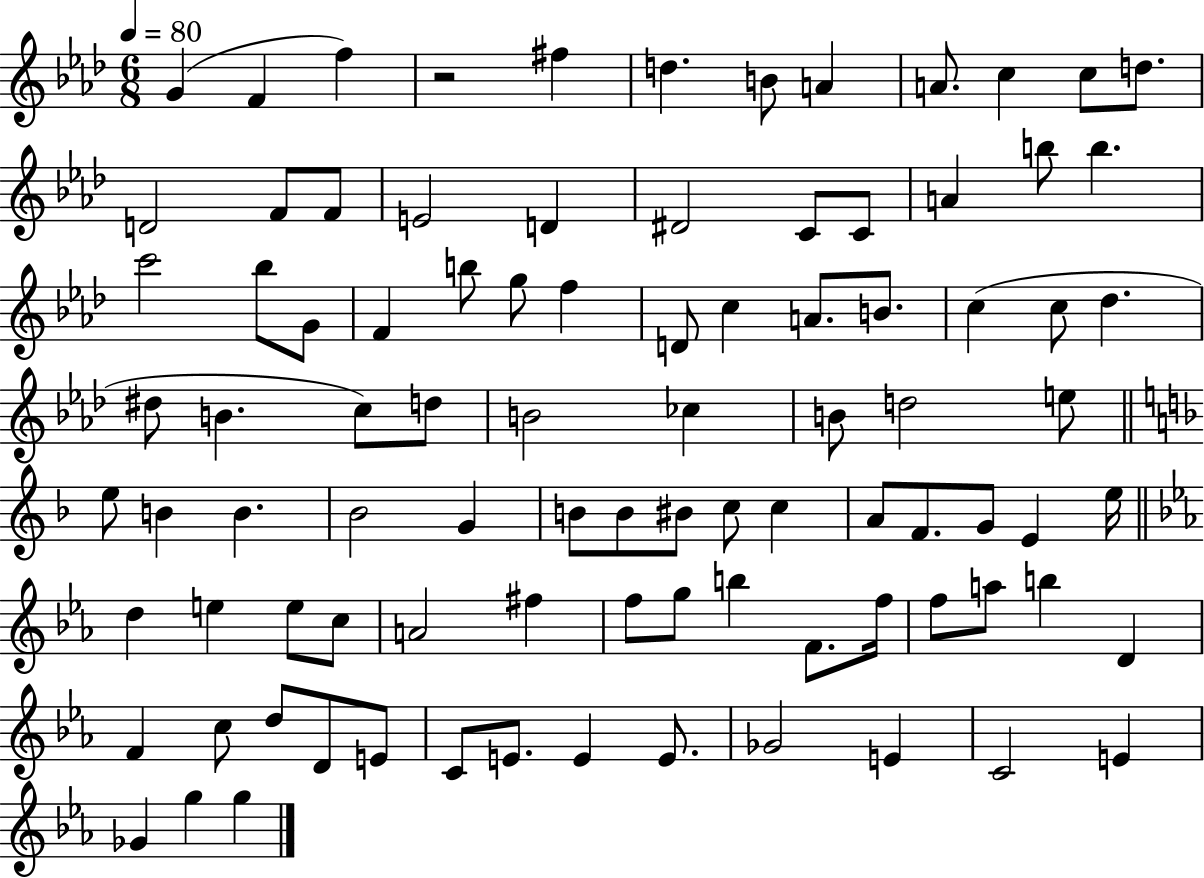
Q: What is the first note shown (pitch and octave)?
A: G4